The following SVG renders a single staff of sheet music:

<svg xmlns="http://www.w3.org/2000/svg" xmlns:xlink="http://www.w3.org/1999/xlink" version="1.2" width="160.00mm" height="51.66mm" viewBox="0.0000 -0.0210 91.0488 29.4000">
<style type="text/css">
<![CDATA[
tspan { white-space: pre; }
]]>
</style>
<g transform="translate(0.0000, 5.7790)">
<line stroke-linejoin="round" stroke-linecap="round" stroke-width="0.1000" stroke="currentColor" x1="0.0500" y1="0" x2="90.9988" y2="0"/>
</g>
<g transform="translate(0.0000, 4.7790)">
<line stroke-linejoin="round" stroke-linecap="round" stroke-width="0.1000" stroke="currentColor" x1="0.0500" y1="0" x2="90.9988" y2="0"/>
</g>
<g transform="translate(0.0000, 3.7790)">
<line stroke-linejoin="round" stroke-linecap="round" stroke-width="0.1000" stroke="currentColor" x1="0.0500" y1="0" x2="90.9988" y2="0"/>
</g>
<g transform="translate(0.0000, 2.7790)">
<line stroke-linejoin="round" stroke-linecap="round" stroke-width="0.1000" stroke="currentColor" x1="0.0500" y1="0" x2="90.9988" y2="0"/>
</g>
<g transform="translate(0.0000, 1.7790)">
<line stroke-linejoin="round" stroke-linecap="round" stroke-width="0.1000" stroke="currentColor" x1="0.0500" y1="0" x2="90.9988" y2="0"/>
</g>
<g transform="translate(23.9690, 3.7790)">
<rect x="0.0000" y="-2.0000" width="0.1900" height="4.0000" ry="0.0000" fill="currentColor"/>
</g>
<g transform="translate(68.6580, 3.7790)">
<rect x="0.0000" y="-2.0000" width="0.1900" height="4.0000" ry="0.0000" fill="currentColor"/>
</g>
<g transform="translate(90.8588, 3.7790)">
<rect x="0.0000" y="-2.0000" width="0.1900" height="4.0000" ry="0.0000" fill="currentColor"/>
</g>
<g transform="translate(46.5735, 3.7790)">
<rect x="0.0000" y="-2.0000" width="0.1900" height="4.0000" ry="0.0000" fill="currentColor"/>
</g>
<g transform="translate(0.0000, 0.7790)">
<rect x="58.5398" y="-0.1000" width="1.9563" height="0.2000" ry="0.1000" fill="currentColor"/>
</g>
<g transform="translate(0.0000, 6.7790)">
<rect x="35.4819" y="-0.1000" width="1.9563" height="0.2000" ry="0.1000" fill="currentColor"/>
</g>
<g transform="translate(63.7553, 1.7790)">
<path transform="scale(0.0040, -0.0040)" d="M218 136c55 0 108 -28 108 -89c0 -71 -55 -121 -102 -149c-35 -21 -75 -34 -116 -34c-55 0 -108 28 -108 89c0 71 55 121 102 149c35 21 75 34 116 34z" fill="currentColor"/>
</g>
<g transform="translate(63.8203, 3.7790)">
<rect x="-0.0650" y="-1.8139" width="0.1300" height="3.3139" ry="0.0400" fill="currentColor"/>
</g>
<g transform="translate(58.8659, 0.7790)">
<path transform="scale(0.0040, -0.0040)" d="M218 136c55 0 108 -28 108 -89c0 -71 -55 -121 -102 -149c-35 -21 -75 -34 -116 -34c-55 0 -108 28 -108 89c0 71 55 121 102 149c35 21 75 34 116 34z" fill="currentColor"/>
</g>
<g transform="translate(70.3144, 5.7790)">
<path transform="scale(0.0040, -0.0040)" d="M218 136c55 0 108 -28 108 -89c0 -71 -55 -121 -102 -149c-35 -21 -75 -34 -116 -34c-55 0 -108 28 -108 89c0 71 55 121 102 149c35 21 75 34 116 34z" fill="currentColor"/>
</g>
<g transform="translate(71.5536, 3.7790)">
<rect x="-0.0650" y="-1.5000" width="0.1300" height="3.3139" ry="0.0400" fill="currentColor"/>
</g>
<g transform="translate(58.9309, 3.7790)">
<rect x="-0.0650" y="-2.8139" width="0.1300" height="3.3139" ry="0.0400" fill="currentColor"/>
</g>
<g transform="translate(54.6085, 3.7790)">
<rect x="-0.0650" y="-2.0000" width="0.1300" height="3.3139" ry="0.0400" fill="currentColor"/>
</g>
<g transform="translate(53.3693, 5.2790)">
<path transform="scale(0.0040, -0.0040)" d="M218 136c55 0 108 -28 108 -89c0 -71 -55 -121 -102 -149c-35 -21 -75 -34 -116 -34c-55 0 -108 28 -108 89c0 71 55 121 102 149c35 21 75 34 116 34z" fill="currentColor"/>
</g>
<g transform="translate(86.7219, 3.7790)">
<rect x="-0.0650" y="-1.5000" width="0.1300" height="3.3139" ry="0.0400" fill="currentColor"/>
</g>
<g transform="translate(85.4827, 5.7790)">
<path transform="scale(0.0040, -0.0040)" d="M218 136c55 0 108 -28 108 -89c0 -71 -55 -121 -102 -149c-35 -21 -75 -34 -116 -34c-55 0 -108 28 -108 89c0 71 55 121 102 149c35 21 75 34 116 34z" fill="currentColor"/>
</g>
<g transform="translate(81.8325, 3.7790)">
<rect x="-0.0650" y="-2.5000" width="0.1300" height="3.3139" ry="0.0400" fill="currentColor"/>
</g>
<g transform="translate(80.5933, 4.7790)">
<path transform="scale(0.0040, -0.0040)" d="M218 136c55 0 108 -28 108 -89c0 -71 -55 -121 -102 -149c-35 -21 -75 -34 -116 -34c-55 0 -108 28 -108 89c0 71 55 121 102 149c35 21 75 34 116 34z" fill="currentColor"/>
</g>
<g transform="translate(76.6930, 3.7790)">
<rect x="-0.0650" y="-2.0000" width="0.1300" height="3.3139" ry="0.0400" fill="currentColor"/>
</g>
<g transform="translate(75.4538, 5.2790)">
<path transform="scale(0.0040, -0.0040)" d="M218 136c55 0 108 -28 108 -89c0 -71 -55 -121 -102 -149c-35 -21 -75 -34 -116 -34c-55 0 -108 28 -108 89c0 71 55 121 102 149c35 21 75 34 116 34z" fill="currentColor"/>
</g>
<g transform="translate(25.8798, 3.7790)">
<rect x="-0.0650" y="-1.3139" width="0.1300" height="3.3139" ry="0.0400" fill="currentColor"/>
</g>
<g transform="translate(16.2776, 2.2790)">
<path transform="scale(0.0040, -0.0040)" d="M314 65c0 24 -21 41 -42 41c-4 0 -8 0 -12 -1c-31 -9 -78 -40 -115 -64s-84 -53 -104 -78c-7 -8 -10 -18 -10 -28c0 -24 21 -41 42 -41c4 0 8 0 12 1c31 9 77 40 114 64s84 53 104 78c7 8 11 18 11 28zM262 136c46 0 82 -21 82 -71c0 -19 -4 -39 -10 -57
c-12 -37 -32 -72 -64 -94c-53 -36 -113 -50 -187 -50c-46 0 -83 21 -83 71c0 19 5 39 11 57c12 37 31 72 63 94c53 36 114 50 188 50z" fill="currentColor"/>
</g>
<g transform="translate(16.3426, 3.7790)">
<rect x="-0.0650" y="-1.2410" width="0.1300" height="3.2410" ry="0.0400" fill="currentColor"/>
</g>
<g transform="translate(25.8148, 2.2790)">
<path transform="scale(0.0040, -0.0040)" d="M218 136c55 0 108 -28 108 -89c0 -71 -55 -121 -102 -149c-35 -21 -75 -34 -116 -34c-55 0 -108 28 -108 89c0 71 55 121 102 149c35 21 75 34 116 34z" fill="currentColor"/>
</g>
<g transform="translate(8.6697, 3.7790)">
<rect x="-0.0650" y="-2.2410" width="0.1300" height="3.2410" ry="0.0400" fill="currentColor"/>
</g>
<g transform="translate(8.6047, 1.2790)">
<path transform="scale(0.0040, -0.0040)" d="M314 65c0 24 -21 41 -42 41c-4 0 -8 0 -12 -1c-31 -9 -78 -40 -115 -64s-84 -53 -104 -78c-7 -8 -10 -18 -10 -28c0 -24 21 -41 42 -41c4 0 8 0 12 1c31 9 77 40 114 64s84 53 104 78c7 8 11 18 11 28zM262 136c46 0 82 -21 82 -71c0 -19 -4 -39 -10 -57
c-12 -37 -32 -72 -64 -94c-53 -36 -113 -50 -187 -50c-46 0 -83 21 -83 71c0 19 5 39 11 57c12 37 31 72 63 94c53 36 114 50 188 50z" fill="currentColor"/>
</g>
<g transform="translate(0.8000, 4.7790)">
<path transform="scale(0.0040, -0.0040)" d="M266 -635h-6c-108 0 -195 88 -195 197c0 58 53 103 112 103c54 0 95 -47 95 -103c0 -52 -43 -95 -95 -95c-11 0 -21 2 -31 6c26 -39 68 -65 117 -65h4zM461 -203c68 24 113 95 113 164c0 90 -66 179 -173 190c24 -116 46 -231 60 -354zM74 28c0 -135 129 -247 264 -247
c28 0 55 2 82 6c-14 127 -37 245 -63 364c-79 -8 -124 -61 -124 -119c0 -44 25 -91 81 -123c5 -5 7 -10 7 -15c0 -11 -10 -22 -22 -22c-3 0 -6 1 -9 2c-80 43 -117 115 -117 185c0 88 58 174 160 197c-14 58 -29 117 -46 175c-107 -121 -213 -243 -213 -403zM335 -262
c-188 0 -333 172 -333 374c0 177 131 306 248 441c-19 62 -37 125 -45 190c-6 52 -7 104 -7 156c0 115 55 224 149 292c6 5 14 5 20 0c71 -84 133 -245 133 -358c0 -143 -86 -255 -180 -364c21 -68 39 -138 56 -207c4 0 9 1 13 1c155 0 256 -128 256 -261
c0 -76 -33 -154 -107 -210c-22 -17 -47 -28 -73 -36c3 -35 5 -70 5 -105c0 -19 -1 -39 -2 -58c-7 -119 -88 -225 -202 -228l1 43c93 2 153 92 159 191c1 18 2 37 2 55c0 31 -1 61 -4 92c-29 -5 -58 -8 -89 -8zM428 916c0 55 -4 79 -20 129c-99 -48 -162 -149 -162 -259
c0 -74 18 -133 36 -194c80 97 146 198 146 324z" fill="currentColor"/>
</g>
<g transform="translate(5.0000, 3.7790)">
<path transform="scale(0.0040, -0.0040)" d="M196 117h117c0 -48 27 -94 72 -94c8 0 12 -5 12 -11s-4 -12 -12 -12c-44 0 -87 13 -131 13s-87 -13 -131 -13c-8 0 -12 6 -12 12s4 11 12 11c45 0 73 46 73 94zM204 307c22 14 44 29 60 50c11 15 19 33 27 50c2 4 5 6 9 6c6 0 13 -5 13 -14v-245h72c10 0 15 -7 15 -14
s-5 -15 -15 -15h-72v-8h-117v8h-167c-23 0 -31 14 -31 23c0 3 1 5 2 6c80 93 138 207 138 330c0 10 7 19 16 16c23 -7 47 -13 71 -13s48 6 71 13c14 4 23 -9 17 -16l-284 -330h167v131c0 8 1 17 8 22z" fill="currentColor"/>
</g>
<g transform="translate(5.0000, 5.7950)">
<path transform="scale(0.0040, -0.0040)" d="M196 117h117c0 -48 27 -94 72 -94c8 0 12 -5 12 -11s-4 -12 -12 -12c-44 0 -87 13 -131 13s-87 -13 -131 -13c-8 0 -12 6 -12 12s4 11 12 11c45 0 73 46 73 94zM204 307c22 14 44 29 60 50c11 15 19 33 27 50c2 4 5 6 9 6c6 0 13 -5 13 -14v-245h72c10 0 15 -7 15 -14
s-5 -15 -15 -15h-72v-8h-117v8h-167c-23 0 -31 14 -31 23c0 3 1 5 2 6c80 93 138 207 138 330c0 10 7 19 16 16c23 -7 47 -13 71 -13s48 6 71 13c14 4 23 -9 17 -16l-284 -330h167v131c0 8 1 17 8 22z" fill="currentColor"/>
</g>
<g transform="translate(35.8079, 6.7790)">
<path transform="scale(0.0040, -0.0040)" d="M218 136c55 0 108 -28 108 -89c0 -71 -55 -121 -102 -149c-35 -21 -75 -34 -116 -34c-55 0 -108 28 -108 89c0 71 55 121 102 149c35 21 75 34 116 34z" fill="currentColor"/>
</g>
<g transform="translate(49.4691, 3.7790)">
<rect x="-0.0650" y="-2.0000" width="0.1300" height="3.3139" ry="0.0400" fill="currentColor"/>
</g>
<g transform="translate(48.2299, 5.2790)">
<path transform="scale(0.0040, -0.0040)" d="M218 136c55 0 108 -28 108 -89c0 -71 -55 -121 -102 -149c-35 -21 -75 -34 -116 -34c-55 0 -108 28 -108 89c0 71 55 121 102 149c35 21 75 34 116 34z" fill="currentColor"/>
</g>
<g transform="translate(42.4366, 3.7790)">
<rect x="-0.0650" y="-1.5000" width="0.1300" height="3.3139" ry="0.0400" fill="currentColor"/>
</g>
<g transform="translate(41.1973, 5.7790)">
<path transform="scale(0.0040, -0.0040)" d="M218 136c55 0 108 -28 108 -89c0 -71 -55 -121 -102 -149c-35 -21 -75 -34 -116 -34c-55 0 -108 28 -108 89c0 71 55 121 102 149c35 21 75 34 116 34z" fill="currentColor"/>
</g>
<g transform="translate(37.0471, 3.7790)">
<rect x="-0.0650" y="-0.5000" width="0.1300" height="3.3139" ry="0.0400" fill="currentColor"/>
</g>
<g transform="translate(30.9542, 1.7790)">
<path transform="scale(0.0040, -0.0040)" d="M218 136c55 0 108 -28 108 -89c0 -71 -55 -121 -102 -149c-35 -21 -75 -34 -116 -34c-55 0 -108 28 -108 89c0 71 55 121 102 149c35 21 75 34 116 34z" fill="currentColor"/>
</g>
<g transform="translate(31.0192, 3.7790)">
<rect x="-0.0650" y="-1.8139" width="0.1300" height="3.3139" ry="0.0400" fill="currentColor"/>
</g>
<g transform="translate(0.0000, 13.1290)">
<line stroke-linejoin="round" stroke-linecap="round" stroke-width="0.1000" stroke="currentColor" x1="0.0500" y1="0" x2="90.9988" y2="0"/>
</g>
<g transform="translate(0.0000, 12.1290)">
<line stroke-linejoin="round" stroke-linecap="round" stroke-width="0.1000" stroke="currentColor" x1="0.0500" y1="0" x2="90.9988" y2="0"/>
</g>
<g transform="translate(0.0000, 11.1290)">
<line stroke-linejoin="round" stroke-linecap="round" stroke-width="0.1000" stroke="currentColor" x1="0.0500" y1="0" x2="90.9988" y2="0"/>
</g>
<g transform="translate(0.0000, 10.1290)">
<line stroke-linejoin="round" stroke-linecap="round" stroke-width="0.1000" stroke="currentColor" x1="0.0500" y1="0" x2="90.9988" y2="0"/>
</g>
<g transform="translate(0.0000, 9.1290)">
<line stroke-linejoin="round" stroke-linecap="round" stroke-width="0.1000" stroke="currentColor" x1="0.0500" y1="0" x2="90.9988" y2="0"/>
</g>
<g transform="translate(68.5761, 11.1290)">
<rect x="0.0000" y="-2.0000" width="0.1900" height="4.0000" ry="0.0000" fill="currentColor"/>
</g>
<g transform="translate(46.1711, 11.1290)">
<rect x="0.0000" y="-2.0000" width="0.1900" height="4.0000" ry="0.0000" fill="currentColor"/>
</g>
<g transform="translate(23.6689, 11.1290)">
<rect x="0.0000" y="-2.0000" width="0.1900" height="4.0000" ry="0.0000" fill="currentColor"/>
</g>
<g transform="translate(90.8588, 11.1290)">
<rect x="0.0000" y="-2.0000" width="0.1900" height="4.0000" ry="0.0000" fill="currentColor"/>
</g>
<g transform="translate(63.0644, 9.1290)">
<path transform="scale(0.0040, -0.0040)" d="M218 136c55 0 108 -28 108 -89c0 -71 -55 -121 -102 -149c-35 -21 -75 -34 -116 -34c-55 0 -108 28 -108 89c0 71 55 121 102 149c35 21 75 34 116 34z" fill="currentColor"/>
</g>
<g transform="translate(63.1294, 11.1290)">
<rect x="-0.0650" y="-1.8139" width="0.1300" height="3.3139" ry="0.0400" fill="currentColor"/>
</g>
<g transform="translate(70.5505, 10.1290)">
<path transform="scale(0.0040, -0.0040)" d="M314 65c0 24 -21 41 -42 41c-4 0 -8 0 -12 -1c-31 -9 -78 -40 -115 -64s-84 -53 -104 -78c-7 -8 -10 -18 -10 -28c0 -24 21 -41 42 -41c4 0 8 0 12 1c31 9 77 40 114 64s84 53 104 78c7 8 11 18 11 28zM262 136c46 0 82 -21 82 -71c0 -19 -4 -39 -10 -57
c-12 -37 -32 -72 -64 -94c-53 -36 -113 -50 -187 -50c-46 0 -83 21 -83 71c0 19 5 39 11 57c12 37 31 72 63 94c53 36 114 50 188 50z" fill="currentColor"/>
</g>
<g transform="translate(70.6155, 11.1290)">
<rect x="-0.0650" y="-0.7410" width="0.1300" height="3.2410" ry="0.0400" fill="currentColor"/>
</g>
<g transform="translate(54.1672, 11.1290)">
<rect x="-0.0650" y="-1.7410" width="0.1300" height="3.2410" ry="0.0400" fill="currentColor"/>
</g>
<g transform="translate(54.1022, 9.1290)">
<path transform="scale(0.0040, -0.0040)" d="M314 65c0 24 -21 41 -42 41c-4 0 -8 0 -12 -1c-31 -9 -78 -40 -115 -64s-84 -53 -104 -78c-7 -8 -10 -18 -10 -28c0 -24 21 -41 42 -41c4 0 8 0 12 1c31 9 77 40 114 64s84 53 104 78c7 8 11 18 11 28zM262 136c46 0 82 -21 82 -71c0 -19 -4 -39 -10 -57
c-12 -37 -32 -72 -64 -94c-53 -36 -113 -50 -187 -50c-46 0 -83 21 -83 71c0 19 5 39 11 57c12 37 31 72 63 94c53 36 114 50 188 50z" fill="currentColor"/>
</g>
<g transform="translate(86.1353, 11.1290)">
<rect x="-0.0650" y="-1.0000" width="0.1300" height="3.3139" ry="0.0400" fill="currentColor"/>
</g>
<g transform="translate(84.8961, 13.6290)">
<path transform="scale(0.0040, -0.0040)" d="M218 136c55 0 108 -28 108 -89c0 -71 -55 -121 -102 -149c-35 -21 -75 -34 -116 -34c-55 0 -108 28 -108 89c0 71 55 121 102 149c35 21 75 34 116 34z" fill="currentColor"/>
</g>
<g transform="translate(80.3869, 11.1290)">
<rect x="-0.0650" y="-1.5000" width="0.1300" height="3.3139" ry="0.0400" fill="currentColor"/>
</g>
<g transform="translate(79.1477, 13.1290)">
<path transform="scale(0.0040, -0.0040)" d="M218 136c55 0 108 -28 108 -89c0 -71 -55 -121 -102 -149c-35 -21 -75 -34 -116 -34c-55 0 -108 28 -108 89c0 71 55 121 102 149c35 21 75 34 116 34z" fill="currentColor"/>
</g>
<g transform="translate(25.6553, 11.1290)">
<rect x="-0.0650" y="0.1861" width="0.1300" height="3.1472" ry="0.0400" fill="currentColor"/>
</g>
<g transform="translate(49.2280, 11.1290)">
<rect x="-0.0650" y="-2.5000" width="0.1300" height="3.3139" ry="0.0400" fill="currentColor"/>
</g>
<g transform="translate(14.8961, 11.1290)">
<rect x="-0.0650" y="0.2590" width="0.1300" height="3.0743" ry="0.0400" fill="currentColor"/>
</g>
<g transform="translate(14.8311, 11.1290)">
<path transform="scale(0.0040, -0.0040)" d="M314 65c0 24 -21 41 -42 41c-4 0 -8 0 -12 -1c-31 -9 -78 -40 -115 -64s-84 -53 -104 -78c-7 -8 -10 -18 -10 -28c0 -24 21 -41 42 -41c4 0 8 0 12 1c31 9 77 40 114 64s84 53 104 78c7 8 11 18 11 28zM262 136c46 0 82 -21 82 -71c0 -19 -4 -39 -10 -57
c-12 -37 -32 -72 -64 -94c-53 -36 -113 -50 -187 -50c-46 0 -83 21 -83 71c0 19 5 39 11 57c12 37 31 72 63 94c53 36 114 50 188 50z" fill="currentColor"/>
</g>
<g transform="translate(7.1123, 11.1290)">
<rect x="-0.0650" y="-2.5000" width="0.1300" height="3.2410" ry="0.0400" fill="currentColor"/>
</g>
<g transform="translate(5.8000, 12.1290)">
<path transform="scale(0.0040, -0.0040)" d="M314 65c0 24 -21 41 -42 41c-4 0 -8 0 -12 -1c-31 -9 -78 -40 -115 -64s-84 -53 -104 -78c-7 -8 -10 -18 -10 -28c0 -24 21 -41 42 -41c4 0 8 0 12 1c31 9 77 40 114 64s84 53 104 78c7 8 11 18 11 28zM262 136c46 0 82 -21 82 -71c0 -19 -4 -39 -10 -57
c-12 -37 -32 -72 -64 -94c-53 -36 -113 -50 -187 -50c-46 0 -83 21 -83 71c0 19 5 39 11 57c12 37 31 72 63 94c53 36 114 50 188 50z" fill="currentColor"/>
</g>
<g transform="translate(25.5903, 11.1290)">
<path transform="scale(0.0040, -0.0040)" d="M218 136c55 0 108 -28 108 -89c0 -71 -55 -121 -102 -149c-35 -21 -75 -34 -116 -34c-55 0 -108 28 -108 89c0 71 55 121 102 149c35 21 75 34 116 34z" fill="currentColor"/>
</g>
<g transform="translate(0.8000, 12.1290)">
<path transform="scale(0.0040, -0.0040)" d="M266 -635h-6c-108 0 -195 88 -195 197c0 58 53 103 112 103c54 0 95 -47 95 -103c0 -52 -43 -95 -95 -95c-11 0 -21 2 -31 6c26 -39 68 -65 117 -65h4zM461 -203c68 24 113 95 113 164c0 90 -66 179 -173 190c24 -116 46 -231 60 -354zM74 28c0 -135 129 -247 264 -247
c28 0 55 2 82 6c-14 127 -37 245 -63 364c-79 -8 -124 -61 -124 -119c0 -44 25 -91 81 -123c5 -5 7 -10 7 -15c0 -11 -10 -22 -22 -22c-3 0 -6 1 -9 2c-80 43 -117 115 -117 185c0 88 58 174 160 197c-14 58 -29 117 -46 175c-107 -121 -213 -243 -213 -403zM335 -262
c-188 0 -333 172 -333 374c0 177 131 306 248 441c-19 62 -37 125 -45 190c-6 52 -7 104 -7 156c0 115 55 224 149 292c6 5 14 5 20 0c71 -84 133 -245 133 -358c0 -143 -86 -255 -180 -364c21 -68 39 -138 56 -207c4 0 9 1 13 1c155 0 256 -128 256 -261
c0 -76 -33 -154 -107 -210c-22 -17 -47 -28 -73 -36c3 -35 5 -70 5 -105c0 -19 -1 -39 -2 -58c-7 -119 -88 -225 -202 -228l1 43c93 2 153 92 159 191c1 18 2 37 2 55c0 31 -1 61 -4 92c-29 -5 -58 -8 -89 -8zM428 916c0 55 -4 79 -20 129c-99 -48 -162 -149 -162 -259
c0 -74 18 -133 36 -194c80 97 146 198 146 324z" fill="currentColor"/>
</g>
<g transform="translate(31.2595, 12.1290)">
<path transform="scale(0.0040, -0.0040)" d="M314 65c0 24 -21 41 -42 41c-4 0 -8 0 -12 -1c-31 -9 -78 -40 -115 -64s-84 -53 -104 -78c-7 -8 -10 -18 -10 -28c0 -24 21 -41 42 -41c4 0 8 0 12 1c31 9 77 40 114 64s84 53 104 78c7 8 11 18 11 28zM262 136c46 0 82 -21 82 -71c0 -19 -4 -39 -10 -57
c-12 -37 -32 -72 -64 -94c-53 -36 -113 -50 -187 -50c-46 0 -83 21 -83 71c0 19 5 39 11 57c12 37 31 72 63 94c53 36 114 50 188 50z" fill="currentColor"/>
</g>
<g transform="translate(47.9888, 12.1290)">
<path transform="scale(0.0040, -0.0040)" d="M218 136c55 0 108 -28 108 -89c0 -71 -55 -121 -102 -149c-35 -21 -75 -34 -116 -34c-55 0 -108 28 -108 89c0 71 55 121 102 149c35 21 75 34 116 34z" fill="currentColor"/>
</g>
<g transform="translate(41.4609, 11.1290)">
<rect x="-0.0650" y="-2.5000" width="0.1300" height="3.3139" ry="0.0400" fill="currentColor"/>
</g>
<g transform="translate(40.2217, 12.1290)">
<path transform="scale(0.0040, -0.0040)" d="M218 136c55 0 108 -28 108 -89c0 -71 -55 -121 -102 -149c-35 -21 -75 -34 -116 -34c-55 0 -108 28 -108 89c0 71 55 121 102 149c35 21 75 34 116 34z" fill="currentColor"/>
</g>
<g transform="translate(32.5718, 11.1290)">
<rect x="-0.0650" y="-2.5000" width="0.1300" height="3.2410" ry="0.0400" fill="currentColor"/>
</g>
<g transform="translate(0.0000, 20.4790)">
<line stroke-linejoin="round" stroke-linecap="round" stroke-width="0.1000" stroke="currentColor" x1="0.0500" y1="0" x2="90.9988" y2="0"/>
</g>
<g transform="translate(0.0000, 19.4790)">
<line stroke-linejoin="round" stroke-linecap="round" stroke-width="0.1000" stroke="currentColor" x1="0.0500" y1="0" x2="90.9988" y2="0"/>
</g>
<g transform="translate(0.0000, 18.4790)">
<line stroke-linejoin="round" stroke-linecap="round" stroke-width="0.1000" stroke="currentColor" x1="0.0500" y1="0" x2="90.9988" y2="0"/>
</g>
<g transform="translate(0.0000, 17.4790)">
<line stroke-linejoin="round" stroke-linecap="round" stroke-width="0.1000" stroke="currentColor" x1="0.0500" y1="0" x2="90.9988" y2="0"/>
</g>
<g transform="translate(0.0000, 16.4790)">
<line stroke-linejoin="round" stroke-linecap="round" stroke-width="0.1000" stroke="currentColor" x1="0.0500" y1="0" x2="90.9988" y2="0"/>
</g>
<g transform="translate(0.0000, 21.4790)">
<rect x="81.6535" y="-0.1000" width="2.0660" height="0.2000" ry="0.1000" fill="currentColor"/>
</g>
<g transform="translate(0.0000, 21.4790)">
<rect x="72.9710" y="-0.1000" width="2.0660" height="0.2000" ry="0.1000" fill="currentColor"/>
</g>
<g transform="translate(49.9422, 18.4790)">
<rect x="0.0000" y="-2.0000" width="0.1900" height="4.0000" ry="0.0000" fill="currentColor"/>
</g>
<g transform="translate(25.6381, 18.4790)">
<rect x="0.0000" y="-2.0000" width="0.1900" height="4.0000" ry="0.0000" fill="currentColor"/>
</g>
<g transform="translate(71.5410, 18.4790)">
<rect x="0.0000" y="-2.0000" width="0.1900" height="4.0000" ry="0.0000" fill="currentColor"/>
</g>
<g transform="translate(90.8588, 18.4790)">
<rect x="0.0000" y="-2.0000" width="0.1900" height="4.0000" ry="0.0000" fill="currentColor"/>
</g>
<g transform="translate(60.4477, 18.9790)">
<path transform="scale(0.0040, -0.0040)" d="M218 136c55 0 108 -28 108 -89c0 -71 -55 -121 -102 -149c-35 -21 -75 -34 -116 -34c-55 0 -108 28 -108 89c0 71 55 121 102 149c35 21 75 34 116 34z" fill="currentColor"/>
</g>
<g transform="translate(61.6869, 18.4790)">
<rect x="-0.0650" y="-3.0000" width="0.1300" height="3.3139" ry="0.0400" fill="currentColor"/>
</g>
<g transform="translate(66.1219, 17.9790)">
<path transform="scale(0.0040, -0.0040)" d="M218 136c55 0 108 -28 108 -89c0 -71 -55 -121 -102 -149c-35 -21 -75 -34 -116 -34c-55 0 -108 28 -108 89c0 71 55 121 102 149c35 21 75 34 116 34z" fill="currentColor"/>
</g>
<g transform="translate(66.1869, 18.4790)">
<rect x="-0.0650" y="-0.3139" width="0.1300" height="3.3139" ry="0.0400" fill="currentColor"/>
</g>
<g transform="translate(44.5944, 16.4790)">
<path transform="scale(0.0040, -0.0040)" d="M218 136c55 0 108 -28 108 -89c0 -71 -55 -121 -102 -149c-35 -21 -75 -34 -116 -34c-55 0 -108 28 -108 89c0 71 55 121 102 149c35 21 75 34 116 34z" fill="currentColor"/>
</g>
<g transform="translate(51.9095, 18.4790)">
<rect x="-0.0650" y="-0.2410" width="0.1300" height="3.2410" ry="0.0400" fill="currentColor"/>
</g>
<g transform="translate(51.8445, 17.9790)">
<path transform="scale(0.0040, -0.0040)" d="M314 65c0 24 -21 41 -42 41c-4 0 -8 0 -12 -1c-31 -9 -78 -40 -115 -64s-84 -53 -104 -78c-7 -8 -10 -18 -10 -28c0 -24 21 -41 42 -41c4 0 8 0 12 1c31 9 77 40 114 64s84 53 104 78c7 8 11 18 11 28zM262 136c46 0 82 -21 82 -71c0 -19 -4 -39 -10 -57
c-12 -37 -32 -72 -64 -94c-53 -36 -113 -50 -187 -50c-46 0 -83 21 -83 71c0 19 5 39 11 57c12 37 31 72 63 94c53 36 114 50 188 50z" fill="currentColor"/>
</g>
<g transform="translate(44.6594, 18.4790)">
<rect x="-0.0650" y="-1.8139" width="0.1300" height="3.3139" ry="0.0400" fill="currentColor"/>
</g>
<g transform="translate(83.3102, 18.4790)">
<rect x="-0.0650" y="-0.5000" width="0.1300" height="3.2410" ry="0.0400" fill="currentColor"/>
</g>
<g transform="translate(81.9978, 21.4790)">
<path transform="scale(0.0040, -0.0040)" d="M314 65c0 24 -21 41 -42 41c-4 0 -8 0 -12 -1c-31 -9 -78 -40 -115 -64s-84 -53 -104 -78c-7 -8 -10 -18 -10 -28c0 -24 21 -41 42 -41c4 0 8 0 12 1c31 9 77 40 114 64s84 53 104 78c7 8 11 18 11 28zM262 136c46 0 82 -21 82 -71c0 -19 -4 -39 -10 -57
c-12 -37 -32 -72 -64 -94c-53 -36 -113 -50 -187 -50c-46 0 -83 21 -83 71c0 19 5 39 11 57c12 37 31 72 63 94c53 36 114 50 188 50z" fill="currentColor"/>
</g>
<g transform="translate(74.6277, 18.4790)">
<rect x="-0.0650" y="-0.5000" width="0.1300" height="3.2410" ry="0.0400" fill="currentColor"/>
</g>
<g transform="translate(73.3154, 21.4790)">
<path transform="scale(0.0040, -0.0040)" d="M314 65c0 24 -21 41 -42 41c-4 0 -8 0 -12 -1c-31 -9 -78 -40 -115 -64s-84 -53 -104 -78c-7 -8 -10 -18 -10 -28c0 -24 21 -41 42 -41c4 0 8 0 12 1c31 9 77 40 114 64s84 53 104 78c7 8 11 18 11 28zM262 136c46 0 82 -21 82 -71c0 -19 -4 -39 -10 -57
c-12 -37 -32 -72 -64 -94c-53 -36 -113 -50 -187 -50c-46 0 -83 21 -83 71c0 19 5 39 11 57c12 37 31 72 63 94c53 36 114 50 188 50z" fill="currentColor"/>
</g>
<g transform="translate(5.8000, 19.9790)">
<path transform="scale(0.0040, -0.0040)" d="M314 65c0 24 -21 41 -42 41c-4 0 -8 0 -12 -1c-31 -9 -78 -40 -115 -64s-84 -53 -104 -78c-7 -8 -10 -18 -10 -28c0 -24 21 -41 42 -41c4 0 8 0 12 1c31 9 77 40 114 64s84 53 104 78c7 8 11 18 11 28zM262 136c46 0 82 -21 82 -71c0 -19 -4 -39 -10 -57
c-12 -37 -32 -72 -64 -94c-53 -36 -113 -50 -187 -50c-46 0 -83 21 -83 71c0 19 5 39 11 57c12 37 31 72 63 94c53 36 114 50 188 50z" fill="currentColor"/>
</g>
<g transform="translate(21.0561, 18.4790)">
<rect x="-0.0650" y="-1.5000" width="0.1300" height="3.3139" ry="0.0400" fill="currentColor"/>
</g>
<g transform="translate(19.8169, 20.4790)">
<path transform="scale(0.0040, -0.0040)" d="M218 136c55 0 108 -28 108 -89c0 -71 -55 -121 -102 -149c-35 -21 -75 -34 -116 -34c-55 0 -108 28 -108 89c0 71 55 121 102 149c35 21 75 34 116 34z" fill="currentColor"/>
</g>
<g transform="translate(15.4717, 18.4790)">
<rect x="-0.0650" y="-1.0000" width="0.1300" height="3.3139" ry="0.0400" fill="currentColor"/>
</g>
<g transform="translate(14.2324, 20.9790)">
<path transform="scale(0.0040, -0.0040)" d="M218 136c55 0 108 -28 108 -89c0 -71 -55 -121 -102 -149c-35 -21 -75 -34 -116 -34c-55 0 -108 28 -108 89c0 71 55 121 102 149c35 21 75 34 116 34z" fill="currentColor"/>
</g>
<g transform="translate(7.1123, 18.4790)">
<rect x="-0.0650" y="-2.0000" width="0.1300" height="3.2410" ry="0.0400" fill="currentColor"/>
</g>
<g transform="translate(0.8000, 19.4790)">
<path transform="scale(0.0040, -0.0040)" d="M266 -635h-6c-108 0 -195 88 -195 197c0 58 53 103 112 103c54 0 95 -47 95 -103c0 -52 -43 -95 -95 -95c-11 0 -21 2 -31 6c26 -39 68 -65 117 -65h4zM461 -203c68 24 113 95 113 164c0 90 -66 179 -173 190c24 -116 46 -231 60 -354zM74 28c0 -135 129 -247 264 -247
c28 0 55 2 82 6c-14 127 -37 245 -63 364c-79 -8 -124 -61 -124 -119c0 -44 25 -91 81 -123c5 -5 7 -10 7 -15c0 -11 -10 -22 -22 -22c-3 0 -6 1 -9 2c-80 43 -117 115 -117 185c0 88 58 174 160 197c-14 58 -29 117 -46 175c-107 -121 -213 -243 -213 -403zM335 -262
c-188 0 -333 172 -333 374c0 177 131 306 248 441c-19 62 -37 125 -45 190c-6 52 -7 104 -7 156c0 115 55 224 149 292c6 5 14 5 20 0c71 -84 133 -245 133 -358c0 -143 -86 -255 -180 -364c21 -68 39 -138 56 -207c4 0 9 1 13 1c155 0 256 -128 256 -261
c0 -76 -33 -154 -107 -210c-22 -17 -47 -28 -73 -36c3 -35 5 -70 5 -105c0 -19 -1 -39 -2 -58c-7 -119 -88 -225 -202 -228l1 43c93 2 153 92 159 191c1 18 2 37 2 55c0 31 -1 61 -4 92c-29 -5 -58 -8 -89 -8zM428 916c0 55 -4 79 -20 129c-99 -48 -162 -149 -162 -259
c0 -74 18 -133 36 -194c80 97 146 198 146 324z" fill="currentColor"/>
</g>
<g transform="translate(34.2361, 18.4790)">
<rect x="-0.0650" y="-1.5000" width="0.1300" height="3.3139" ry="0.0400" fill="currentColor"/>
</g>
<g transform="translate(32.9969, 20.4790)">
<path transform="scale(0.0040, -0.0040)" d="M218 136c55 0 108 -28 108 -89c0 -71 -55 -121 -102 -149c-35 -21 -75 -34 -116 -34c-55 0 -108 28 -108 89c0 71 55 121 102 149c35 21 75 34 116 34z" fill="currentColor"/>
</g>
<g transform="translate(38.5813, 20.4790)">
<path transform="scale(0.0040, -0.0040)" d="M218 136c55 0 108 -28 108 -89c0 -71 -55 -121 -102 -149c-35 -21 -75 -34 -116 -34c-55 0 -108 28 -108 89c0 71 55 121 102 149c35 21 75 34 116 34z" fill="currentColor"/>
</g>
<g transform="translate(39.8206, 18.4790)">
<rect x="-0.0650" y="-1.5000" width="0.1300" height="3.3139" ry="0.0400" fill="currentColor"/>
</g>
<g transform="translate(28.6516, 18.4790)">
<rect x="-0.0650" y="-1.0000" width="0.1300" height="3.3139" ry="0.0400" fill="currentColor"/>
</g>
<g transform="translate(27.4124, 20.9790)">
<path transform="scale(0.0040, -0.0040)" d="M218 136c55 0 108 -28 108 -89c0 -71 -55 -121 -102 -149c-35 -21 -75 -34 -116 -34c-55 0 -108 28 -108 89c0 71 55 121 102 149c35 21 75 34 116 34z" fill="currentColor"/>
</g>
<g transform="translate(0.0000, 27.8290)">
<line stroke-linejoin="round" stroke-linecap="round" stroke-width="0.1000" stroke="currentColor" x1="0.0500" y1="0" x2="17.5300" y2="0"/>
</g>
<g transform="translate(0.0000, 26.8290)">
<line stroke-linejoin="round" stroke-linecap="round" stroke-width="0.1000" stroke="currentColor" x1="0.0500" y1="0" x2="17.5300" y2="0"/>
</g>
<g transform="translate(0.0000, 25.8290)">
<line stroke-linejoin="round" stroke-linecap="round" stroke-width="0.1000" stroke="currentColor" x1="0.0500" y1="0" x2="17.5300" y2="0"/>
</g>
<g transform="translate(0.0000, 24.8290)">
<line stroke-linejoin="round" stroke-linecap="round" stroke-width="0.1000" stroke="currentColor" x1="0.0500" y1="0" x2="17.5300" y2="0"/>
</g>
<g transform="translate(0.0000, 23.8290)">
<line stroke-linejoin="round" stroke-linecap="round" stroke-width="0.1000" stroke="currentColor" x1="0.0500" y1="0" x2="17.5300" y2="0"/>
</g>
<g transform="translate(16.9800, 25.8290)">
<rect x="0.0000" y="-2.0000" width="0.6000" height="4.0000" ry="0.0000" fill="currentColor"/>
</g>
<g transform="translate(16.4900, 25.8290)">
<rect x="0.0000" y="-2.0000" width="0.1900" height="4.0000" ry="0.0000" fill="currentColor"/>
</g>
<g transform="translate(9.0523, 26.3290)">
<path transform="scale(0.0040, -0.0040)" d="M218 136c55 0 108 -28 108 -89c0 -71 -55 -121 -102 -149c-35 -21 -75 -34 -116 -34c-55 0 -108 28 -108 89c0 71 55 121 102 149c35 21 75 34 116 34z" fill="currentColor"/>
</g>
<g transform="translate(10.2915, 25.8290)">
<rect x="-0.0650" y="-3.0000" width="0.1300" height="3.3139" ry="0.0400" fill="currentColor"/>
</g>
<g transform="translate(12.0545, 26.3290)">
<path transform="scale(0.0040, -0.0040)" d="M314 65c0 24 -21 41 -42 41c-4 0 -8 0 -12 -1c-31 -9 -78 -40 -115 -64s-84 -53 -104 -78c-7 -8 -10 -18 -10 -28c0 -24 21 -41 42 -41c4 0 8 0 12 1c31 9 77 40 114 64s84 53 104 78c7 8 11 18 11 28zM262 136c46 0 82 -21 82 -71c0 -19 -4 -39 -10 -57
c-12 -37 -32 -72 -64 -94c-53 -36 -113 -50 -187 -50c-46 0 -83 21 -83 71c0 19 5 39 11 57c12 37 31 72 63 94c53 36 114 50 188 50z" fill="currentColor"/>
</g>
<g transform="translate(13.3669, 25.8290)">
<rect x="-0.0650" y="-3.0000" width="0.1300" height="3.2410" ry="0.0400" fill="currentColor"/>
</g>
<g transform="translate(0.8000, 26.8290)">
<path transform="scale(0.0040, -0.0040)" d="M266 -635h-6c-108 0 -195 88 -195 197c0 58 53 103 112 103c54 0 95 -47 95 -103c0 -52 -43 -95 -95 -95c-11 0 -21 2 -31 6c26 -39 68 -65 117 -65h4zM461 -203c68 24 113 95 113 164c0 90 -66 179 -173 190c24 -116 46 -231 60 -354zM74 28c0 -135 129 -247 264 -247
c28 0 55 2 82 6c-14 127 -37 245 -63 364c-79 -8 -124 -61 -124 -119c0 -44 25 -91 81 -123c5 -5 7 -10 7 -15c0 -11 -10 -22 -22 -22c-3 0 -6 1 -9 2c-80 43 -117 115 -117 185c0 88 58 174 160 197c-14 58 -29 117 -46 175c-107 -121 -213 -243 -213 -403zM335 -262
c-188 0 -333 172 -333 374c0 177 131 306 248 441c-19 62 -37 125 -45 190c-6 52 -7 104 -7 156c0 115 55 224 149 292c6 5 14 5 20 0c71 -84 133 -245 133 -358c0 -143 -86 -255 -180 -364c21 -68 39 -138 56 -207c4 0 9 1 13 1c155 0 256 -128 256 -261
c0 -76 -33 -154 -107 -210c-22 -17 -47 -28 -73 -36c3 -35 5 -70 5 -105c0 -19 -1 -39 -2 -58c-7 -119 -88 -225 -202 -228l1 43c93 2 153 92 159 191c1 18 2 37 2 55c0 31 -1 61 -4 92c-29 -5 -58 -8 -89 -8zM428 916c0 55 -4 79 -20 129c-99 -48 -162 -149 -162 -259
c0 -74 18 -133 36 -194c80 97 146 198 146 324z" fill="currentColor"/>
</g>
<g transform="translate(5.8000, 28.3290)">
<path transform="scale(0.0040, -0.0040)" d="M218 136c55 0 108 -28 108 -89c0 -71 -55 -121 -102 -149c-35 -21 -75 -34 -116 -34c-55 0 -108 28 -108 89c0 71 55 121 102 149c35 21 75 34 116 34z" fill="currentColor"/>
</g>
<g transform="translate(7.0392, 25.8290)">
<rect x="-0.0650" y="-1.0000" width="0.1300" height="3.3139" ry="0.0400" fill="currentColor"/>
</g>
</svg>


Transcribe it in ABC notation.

X:1
T:
M:4/4
L:1/8
K:C
g4 e4 | e2 f2 C2 E2 | F2 F2 a2 f2 | E2 F2 G2 E2 |
G4 B4 | B2 G4 G2 | G2 f4 f2 | d4 E2 D2 |
F4 D2 E2 | D2 E2 E2 f2 | c4 A2 c2 | C4 C4 |
D2 A2 A4 |]